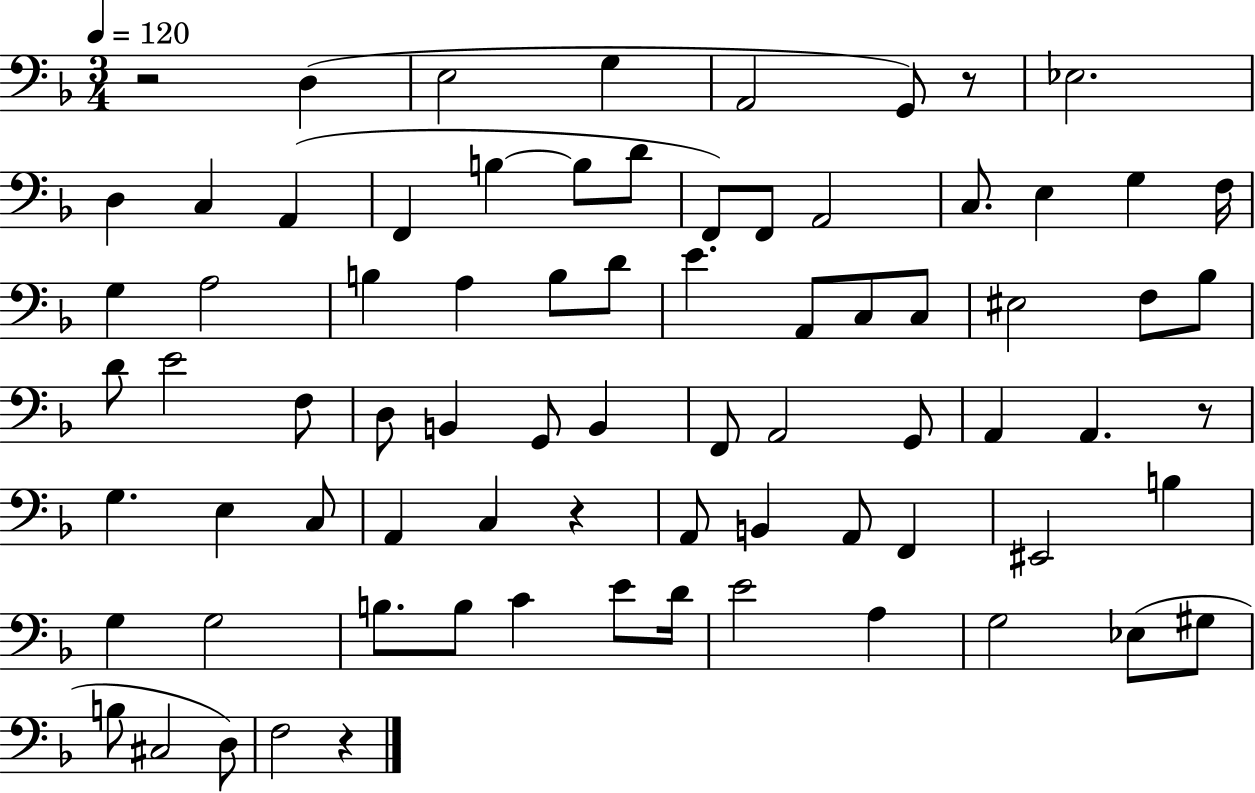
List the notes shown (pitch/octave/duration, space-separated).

R/h D3/q E3/h G3/q A2/h G2/e R/e Eb3/h. D3/q C3/q A2/q F2/q B3/q B3/e D4/e F2/e F2/e A2/h C3/e. E3/q G3/q F3/s G3/q A3/h B3/q A3/q B3/e D4/e E4/q. A2/e C3/e C3/e E#3/h F3/e Bb3/e D4/e E4/h F3/e D3/e B2/q G2/e B2/q F2/e A2/h G2/e A2/q A2/q. R/e G3/q. E3/q C3/e A2/q C3/q R/q A2/e B2/q A2/e F2/q E#2/h B3/q G3/q G3/h B3/e. B3/e C4/q E4/e D4/s E4/h A3/q G3/h Eb3/e G#3/e B3/e C#3/h D3/e F3/h R/q